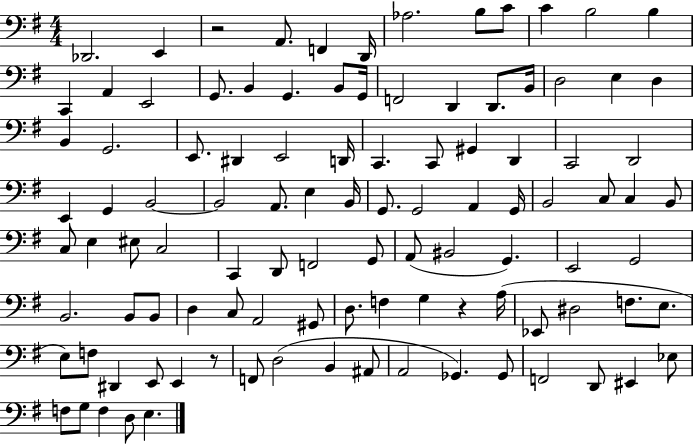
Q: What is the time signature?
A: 4/4